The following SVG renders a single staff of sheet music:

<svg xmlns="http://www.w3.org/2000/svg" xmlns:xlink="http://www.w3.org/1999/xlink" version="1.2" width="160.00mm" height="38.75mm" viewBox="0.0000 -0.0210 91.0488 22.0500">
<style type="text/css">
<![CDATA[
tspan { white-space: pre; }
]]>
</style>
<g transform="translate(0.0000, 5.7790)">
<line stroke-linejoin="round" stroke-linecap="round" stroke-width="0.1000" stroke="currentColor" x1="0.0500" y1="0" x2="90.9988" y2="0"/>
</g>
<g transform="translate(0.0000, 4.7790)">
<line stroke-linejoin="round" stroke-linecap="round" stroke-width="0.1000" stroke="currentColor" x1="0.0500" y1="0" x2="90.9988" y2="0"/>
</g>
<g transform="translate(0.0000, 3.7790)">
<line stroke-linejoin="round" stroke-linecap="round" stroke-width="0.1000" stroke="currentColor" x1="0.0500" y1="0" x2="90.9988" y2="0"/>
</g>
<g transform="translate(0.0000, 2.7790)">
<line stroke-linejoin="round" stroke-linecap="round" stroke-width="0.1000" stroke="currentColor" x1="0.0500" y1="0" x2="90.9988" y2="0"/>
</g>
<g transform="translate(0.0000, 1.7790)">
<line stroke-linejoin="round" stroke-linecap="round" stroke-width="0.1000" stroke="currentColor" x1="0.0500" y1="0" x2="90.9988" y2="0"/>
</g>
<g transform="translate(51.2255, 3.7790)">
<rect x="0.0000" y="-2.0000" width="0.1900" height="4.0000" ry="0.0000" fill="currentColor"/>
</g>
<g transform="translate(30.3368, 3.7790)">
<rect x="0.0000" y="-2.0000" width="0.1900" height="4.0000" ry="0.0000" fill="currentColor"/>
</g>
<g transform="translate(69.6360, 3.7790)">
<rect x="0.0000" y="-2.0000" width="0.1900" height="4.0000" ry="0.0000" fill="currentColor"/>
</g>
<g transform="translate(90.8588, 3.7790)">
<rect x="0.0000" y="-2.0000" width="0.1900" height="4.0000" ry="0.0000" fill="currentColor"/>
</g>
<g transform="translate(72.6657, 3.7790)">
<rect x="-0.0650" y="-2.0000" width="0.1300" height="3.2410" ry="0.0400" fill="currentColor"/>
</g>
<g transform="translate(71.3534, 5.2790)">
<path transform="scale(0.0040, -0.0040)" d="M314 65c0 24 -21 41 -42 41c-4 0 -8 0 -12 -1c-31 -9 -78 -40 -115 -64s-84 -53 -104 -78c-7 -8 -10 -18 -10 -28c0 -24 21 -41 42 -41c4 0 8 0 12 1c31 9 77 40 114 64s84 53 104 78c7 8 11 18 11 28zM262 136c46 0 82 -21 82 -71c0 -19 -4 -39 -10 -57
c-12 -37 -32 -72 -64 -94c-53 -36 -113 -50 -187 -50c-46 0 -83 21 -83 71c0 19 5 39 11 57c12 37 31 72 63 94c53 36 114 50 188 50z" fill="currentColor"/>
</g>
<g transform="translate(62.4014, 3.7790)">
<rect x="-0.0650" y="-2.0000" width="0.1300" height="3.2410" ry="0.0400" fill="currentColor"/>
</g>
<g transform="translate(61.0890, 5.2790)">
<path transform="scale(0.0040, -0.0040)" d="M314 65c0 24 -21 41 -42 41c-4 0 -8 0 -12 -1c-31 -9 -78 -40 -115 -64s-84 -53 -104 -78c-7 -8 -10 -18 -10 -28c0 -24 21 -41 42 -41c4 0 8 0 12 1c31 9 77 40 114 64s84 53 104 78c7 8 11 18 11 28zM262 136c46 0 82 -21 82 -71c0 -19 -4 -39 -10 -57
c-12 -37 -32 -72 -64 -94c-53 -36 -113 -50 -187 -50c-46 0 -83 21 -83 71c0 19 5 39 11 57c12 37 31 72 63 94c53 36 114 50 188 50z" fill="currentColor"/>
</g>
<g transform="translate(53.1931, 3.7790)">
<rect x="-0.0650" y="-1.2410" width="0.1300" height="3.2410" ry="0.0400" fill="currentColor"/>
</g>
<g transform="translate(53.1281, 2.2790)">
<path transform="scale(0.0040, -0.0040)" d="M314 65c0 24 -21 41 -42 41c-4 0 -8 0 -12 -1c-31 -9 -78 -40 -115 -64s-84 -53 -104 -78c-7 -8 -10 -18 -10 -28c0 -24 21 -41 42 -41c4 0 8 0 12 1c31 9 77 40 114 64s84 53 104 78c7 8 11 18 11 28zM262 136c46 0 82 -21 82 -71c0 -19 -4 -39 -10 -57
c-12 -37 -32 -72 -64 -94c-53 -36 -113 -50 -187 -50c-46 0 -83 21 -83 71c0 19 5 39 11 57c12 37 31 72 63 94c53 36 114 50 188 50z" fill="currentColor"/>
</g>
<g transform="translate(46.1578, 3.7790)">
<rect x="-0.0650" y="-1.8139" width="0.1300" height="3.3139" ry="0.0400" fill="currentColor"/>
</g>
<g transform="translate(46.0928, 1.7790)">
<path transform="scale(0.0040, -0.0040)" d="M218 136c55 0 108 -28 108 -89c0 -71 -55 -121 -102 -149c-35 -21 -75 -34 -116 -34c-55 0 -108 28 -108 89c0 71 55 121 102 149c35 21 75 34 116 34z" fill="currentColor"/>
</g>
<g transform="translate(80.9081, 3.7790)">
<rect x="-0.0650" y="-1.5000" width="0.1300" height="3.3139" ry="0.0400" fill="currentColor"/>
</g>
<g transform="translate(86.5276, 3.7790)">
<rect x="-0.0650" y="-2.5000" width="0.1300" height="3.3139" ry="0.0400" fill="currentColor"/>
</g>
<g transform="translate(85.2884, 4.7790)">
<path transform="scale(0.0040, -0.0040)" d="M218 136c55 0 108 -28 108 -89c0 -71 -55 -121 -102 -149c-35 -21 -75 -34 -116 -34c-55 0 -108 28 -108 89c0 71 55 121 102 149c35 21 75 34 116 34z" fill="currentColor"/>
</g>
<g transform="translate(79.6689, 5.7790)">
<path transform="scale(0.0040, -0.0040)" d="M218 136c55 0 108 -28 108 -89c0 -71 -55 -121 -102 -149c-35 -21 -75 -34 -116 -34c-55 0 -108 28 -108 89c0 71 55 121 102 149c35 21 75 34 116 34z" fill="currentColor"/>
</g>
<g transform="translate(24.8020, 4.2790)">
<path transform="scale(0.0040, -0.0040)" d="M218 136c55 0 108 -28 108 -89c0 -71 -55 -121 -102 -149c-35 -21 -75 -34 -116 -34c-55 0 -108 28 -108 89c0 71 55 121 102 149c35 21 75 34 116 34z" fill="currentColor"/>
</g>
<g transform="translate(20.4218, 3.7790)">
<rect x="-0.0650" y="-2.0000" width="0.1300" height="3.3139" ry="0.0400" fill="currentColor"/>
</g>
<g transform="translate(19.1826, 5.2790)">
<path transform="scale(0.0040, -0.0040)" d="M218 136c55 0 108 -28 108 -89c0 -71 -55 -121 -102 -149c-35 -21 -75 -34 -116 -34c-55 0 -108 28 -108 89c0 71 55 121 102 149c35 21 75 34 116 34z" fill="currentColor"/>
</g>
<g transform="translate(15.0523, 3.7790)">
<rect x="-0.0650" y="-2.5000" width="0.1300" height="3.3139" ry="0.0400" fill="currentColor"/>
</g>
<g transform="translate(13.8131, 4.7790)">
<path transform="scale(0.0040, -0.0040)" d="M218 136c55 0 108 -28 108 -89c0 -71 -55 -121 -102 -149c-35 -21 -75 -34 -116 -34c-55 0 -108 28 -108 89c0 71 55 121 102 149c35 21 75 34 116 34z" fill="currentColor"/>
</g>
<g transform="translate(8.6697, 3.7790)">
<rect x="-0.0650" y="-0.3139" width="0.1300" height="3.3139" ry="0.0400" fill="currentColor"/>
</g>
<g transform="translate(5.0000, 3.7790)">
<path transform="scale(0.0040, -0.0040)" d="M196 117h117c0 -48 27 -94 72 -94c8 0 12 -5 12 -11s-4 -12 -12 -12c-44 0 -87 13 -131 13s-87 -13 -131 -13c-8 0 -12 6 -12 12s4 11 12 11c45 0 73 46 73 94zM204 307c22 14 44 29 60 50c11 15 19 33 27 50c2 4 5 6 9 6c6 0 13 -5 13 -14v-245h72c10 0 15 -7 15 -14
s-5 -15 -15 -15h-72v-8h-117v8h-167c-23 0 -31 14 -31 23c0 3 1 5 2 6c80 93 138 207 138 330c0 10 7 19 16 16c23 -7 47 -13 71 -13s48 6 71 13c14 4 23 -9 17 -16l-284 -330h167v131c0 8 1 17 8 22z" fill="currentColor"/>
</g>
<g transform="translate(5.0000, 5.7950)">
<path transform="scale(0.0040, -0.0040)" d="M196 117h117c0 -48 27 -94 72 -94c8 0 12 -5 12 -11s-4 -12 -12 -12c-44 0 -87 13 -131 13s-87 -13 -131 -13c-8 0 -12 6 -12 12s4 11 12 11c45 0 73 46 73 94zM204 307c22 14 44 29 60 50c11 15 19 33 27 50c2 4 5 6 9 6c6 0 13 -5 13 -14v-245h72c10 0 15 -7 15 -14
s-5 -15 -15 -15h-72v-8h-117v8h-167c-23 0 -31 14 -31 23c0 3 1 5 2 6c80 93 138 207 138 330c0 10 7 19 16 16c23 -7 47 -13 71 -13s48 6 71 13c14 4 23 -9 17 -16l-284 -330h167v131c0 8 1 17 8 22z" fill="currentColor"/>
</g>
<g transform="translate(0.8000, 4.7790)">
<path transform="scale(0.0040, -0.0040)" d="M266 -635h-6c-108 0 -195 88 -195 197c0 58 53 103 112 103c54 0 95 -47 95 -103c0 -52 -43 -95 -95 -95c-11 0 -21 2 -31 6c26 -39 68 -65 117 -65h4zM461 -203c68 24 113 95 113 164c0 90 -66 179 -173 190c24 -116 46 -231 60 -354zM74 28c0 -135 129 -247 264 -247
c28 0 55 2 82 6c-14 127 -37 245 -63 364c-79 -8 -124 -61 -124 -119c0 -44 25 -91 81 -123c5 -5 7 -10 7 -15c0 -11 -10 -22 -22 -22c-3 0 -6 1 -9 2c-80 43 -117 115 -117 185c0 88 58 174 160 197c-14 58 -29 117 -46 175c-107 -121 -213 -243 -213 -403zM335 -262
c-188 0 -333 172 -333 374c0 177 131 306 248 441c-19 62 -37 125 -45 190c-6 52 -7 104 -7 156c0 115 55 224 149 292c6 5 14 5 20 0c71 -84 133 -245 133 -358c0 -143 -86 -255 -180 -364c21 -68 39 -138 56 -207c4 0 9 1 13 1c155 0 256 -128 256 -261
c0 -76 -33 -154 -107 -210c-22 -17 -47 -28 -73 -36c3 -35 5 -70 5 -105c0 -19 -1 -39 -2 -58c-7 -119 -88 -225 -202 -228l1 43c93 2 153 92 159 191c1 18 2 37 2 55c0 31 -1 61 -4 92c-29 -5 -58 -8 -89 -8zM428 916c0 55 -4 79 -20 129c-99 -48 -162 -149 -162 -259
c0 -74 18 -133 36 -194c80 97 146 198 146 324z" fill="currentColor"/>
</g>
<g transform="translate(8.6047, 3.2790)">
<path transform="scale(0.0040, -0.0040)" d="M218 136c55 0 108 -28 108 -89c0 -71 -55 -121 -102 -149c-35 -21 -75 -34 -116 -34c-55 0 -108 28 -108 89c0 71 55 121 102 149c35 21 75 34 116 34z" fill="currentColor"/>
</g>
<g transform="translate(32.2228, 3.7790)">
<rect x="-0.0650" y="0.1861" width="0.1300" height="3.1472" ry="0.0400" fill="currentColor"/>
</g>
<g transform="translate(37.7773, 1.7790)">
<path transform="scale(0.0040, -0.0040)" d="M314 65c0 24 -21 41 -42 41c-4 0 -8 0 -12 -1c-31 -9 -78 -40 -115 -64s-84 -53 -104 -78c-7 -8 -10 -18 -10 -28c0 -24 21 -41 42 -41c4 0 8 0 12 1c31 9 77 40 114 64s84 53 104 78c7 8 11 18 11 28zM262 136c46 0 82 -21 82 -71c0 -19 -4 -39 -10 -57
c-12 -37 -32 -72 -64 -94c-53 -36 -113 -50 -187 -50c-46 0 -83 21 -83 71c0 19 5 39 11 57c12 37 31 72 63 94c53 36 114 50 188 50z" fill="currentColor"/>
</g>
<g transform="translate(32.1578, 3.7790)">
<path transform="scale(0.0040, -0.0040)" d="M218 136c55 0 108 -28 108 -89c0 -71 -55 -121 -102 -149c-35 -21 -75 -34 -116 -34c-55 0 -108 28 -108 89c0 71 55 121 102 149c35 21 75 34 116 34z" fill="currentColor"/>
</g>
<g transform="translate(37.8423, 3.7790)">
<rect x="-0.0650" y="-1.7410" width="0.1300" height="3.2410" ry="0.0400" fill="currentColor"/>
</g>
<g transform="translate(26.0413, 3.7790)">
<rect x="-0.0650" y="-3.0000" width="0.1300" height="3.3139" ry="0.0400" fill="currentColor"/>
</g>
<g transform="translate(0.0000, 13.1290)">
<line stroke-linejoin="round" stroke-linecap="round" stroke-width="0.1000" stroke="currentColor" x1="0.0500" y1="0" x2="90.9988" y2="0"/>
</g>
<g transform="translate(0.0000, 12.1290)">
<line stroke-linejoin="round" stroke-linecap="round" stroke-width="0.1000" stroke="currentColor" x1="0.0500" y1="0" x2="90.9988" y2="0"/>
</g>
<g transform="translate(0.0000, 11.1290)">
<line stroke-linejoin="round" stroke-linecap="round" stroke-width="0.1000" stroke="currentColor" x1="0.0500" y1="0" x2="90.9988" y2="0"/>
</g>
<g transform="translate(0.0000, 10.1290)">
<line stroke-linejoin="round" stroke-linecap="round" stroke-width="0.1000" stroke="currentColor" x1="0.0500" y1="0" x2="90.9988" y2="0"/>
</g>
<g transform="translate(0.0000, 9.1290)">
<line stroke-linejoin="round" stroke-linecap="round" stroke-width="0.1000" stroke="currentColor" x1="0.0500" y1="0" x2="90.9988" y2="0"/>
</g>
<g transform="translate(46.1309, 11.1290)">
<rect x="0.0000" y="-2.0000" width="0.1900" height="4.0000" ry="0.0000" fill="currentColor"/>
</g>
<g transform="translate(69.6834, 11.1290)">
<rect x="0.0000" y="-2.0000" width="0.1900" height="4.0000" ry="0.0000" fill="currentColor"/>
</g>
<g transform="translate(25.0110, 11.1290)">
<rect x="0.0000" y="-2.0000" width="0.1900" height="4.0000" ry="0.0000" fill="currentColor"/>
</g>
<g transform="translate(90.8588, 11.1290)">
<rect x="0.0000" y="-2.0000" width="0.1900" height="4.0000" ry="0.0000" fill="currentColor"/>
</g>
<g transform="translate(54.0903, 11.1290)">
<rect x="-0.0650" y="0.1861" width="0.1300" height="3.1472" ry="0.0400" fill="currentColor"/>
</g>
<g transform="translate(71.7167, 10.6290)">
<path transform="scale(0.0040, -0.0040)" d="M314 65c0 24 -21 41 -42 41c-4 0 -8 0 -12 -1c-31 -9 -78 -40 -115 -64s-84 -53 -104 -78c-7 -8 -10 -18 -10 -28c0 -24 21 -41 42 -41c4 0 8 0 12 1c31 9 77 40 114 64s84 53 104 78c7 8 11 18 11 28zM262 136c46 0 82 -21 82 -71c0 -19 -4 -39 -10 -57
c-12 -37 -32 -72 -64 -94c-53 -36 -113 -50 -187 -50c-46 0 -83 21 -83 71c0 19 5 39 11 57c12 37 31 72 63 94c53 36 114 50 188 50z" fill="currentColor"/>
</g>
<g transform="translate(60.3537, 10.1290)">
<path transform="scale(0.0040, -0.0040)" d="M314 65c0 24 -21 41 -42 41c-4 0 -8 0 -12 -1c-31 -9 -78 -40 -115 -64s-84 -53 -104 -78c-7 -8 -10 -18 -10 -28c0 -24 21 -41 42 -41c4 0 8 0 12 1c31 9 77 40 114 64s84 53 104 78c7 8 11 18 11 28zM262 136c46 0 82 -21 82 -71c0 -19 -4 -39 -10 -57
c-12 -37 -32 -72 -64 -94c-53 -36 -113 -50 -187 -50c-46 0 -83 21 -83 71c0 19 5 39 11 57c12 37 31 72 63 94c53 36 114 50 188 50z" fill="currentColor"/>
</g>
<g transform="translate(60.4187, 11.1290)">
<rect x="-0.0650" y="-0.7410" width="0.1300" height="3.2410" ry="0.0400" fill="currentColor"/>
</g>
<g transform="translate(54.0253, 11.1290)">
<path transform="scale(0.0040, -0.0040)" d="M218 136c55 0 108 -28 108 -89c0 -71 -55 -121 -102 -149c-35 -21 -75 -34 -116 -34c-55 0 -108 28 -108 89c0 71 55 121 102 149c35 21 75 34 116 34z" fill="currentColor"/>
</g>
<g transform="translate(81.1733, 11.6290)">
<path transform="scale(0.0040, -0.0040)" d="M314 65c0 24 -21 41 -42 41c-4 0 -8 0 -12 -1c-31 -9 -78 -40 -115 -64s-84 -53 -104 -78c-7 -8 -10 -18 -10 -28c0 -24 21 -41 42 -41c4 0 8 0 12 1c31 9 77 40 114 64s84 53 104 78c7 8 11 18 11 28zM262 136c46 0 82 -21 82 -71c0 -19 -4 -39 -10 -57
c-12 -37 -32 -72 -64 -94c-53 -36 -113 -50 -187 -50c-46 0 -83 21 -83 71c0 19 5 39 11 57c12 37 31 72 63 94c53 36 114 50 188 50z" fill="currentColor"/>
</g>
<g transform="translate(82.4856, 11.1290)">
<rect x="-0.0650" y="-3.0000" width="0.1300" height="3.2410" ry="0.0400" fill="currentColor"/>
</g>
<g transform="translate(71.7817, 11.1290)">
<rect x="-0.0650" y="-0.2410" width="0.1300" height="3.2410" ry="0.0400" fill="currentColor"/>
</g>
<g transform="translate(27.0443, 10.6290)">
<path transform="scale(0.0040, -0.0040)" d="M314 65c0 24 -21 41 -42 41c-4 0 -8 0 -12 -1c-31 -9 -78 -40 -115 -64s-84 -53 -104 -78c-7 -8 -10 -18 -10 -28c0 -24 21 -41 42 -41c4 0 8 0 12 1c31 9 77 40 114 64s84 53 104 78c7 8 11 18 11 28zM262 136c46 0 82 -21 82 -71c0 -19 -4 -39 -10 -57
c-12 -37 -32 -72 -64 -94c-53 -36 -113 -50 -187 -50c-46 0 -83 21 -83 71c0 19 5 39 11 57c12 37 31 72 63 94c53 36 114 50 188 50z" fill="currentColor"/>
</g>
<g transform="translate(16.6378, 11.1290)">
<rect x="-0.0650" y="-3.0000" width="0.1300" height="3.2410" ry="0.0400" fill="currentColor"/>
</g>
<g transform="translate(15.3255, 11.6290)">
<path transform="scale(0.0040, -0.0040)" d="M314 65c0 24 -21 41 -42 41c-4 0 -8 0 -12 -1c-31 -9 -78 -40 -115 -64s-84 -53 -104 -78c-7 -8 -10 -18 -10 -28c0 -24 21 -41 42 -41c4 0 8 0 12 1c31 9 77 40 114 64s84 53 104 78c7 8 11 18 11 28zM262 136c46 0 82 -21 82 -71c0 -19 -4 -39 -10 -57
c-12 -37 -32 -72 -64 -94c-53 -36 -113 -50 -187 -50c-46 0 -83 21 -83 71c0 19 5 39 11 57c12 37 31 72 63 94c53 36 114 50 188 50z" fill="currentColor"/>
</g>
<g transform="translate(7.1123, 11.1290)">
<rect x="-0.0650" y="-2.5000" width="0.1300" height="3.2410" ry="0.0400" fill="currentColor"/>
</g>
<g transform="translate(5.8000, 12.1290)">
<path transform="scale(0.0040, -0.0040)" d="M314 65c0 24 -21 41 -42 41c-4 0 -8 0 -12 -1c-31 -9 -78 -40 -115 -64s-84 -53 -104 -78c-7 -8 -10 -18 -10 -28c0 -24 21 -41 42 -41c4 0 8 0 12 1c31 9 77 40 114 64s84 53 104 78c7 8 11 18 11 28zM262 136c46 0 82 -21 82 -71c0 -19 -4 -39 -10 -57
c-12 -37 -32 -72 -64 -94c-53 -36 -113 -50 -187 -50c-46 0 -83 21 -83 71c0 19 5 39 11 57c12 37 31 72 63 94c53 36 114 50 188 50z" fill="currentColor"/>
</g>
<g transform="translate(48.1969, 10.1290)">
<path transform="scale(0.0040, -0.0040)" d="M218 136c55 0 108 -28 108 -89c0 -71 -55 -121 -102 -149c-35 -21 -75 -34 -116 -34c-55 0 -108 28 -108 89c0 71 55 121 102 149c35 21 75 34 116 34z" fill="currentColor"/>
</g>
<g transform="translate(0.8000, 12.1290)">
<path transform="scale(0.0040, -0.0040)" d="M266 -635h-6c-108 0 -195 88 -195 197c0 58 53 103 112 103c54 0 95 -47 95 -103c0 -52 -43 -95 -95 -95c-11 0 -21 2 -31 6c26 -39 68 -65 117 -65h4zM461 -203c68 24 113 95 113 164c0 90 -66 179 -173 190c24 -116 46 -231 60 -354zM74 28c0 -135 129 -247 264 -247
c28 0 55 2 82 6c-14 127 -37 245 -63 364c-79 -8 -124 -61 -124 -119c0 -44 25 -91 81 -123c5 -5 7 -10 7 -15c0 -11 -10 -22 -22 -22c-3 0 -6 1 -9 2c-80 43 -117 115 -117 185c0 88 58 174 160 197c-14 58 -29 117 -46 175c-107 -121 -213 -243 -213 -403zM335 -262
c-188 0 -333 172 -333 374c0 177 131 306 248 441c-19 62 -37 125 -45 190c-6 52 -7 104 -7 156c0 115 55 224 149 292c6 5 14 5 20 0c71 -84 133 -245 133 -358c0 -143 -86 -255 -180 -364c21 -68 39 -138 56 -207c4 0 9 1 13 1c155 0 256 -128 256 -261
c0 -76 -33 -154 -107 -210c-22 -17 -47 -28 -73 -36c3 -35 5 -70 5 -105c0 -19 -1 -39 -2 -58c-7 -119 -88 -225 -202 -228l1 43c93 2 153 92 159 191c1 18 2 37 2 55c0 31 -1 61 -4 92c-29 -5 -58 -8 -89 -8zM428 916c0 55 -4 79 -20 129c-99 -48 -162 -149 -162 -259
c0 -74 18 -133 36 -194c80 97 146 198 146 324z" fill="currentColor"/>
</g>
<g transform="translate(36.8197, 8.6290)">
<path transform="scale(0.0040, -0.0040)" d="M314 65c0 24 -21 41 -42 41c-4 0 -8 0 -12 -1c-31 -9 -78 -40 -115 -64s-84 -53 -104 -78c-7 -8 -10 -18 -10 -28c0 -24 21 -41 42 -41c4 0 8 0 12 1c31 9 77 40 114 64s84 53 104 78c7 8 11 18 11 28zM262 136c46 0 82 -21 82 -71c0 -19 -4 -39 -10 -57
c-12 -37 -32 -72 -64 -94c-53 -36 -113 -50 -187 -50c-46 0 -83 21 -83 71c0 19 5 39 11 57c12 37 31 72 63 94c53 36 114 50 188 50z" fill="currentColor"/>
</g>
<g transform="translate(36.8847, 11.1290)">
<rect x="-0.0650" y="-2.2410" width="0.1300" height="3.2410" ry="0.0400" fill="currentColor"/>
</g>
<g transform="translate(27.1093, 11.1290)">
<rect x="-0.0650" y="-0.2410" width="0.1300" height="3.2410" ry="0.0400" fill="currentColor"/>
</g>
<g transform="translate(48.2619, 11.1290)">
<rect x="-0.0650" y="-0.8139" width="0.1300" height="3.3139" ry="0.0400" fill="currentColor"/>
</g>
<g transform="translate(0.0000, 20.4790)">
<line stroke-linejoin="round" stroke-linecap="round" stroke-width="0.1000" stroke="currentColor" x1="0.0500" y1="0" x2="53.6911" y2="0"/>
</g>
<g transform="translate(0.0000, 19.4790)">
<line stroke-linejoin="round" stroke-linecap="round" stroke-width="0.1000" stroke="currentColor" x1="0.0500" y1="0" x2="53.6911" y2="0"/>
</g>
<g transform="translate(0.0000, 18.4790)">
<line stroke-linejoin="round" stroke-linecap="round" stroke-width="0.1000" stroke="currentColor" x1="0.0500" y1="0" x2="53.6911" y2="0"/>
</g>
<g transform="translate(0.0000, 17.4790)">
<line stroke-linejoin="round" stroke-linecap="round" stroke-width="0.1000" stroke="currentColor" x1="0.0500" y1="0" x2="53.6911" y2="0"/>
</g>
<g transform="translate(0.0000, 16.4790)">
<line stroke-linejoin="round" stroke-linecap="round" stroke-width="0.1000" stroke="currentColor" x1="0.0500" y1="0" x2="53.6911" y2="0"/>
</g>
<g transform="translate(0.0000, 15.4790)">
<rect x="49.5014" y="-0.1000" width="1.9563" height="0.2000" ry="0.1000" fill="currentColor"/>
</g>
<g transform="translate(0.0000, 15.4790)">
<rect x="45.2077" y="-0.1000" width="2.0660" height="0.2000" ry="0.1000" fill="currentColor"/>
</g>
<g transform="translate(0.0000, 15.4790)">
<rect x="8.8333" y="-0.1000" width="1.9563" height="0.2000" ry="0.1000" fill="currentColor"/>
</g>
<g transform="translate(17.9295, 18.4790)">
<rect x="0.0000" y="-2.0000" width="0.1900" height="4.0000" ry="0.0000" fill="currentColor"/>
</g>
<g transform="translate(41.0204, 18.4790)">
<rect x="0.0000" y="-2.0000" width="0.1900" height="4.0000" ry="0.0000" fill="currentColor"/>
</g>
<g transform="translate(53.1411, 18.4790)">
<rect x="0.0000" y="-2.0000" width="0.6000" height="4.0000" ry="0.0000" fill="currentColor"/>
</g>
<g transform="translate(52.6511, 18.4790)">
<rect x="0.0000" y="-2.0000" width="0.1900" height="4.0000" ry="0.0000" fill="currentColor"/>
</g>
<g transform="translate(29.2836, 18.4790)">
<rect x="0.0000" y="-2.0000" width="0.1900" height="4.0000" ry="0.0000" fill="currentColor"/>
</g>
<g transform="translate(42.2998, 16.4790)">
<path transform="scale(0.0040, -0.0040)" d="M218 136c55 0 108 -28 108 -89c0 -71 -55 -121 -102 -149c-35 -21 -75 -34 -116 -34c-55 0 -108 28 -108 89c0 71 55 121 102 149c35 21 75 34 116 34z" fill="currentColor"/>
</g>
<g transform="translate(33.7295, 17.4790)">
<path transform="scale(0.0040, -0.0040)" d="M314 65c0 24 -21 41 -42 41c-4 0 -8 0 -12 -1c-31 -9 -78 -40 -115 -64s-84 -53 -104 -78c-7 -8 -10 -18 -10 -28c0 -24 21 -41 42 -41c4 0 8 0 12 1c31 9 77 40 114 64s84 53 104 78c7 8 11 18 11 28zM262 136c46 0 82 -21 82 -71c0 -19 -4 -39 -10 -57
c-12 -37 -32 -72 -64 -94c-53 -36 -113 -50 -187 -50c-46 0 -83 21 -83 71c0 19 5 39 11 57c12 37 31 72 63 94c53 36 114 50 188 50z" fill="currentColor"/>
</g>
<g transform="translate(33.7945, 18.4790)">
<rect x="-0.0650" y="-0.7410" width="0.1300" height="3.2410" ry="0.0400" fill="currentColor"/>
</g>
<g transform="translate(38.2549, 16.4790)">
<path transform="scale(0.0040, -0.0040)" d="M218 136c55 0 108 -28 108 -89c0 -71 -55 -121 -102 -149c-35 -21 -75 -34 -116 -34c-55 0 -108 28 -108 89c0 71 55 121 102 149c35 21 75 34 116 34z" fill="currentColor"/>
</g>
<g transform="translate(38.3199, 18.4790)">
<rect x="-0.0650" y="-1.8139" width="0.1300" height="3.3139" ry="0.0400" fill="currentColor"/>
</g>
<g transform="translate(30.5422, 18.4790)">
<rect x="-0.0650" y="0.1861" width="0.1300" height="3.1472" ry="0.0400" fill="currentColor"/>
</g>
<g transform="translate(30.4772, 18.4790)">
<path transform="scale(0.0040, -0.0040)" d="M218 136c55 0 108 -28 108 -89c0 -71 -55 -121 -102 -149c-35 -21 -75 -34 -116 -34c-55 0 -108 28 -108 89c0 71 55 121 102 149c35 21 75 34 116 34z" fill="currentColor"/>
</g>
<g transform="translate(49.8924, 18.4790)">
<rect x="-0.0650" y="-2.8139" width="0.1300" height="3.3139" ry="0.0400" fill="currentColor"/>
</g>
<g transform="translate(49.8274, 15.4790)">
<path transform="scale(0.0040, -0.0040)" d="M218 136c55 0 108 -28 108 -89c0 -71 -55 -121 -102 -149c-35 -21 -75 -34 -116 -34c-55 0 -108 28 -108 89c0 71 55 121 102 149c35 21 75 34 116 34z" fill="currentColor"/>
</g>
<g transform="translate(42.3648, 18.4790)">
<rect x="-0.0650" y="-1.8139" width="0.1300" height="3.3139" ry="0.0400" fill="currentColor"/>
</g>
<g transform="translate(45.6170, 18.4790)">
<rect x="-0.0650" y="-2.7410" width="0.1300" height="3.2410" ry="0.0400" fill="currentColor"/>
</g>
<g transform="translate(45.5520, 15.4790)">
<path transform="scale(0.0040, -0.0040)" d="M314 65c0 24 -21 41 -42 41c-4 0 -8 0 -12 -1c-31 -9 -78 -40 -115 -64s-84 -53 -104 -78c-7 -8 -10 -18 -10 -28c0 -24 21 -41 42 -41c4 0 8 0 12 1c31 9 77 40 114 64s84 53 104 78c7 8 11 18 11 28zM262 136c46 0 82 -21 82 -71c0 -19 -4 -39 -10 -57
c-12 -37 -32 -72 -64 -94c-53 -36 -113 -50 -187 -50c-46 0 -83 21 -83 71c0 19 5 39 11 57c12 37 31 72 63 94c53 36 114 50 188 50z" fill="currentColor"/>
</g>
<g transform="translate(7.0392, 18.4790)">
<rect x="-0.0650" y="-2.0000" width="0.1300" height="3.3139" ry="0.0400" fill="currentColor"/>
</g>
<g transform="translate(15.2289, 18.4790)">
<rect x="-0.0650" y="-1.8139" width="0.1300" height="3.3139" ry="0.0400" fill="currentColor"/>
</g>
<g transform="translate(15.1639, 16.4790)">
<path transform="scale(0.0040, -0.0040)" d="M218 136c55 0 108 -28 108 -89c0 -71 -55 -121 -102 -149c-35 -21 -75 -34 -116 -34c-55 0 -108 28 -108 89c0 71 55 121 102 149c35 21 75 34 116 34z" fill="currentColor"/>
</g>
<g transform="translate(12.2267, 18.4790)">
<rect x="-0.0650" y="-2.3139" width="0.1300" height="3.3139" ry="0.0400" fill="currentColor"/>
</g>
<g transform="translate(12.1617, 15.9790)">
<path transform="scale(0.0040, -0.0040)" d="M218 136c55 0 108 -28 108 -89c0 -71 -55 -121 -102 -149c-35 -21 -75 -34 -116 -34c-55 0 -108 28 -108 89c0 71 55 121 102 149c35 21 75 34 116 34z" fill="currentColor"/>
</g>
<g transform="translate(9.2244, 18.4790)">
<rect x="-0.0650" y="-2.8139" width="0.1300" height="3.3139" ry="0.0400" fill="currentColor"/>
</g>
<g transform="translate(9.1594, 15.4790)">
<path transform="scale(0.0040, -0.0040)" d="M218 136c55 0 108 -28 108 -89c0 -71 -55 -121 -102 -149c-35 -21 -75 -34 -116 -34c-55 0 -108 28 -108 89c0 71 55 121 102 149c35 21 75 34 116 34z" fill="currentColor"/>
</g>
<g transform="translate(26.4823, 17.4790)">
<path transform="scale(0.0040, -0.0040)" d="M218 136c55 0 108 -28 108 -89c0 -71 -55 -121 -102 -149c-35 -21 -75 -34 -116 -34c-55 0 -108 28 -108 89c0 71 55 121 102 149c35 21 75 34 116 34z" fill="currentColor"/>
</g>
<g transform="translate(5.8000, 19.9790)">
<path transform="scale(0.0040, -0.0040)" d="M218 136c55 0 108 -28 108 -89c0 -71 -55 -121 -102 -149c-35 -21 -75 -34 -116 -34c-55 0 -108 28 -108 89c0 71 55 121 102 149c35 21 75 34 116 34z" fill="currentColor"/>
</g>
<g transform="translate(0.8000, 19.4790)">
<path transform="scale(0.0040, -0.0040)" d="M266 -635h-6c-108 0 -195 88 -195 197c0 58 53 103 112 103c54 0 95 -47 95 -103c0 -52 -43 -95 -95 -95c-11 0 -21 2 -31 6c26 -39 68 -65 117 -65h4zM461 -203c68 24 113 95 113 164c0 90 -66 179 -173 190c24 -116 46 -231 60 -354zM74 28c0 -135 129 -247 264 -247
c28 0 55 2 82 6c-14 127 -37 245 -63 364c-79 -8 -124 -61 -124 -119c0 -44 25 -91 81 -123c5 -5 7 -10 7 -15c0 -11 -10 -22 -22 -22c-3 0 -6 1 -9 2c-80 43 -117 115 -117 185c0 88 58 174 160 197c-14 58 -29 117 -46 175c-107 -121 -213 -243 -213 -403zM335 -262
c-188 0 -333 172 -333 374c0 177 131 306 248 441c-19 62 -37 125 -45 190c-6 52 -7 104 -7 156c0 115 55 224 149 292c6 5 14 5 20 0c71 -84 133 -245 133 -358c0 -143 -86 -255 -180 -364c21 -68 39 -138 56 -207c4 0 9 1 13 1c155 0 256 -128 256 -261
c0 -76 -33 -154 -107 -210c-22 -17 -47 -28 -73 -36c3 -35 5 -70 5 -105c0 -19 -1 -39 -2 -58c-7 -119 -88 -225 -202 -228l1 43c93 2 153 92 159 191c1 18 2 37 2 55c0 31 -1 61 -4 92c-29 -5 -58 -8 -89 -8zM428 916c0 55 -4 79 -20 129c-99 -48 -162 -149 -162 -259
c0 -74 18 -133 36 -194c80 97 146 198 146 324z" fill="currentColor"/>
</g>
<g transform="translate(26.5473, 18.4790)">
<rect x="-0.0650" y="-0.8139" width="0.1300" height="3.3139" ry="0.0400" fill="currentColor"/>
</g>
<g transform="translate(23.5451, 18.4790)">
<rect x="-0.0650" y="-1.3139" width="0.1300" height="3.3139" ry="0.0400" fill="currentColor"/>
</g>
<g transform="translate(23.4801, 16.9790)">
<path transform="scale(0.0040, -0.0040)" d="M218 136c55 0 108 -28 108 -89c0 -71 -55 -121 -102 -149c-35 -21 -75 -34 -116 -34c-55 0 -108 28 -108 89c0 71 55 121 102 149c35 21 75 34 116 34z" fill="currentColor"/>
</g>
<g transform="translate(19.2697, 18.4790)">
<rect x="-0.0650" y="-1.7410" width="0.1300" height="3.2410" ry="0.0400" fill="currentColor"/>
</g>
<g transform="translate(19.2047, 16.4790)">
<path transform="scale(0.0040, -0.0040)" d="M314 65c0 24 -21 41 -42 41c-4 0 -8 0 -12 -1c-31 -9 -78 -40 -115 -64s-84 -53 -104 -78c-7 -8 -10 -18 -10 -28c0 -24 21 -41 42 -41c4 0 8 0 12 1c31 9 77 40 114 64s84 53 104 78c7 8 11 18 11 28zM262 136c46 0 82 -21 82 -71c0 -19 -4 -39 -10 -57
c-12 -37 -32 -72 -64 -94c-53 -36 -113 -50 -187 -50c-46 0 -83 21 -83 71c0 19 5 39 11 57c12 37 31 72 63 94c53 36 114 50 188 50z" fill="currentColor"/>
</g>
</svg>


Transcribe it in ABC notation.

X:1
T:
M:4/4
L:1/8
K:C
c2 G2 F2 A2 | B2 f4 f2 | e4 F4 | F4 E2 G2 |
G4 A4 | c4 g4 | d2 B2 d4 | c4 A4 |
F2 a2 g2 f2 | f4 e2 d2 | B2 d4 f2 | f2 a4 a2 |]